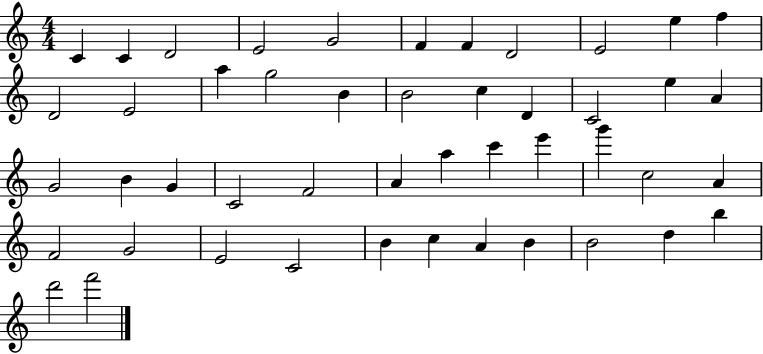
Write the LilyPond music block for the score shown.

{
  \clef treble
  \numericTimeSignature
  \time 4/4
  \key c \major
  c'4 c'4 d'2 | e'2 g'2 | f'4 f'4 d'2 | e'2 e''4 f''4 | \break d'2 e'2 | a''4 g''2 b'4 | b'2 c''4 d'4 | c'2 e''4 a'4 | \break g'2 b'4 g'4 | c'2 f'2 | a'4 a''4 c'''4 e'''4 | g'''4 c''2 a'4 | \break f'2 g'2 | e'2 c'2 | b'4 c''4 a'4 b'4 | b'2 d''4 b''4 | \break d'''2 f'''2 | \bar "|."
}